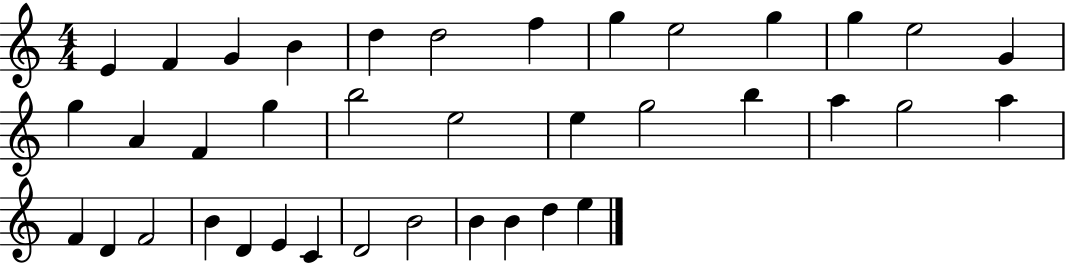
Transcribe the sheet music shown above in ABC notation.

X:1
T:
M:4/4
L:1/8
K:C
E2 F2 G2 B2 | d2 d4 f2 | g2 e4 g2 | g2 e4 G2 |
g2 A2 F2 g2 | b4 e4 | e2 g4 b2 | a2 g4 a2 |
F2 D2 F4 | B2 D2 E2 C2 | D4 B4 | B2 B2 d2 e2 |]